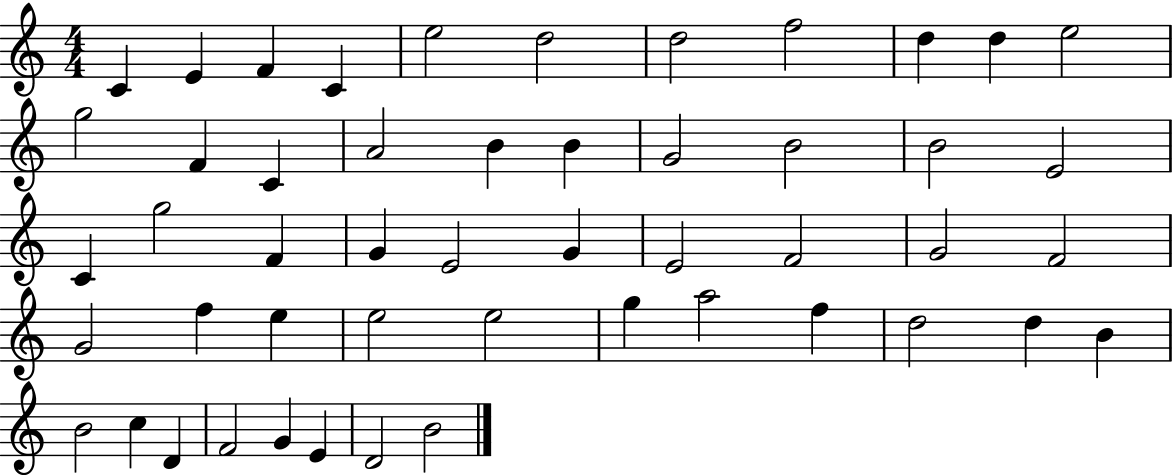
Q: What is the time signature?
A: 4/4